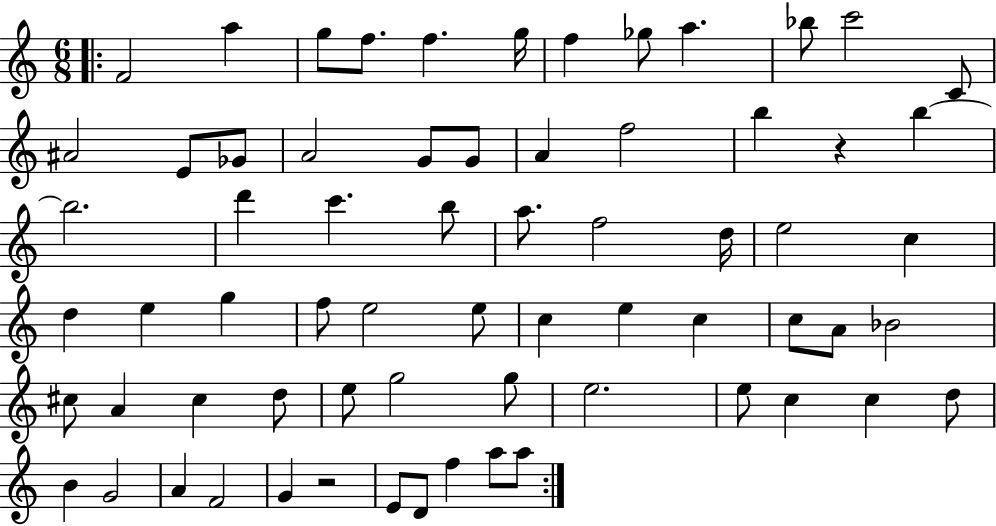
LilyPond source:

{
  \clef treble
  \numericTimeSignature
  \time 6/8
  \key c \major
  \repeat volta 2 { \bar ".|:" f'2 a''4 | g''8 f''8. f''4. g''16 | f''4 ges''8 a''4. | bes''8 c'''2 c'8 | \break ais'2 e'8 ges'8 | a'2 g'8 g'8 | a'4 f''2 | b''4 r4 b''4~ | \break b''2. | d'''4 c'''4. b''8 | a''8. f''2 d''16 | e''2 c''4 | \break d''4 e''4 g''4 | f''8 e''2 e''8 | c''4 e''4 c''4 | c''8 a'8 bes'2 | \break cis''8 a'4 cis''4 d''8 | e''8 g''2 g''8 | e''2. | e''8 c''4 c''4 d''8 | \break b'4 g'2 | a'4 f'2 | g'4 r2 | e'8 d'8 f''4 a''8 a''8 | \break }
}